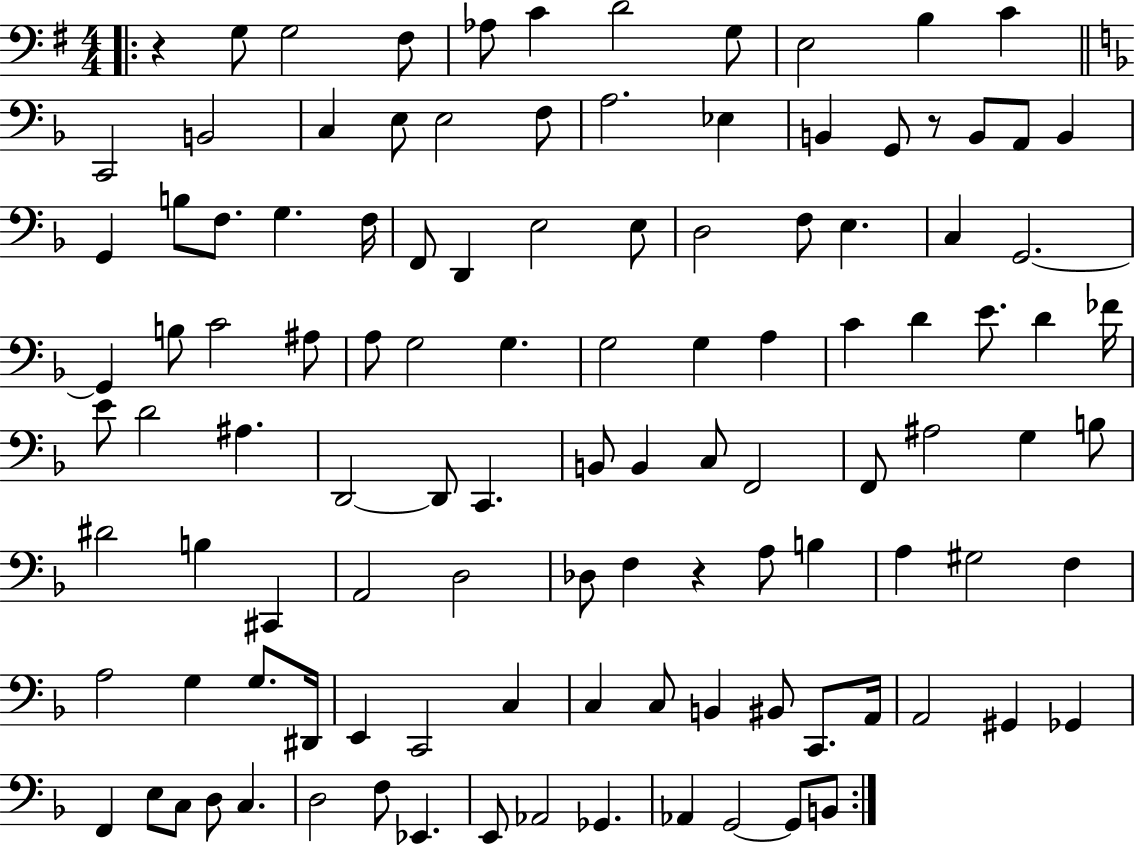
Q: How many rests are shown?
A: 3